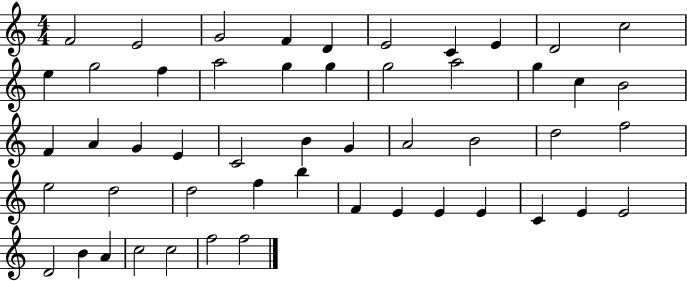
F4/h E4/h G4/h F4/q D4/q E4/h C4/q E4/q D4/h C5/h E5/q G5/h F5/q A5/h G5/q G5/q G5/h A5/h G5/q C5/q B4/h F4/q A4/q G4/q E4/q C4/h B4/q G4/q A4/h B4/h D5/h F5/h E5/h D5/h D5/h F5/q B5/q F4/q E4/q E4/q E4/q C4/q E4/q E4/h D4/h B4/q A4/q C5/h C5/h F5/h F5/h